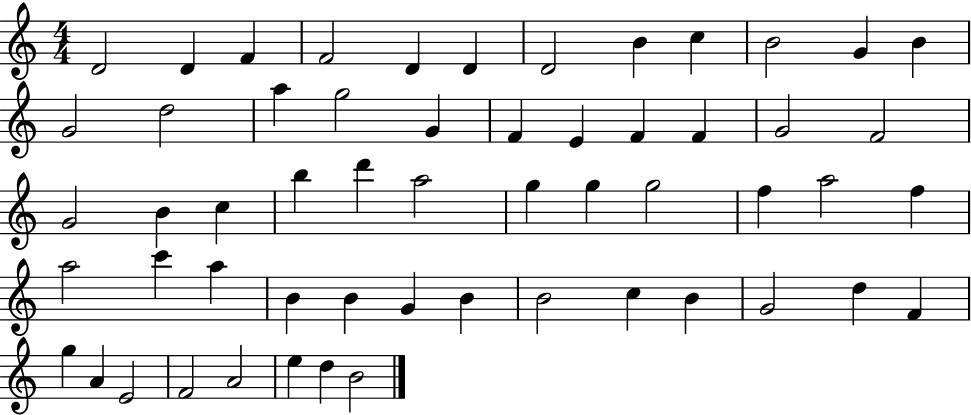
{
  \clef treble
  \numericTimeSignature
  \time 4/4
  \key c \major
  d'2 d'4 f'4 | f'2 d'4 d'4 | d'2 b'4 c''4 | b'2 g'4 b'4 | \break g'2 d''2 | a''4 g''2 g'4 | f'4 e'4 f'4 f'4 | g'2 f'2 | \break g'2 b'4 c''4 | b''4 d'''4 a''2 | g''4 g''4 g''2 | f''4 a''2 f''4 | \break a''2 c'''4 a''4 | b'4 b'4 g'4 b'4 | b'2 c''4 b'4 | g'2 d''4 f'4 | \break g''4 a'4 e'2 | f'2 a'2 | e''4 d''4 b'2 | \bar "|."
}